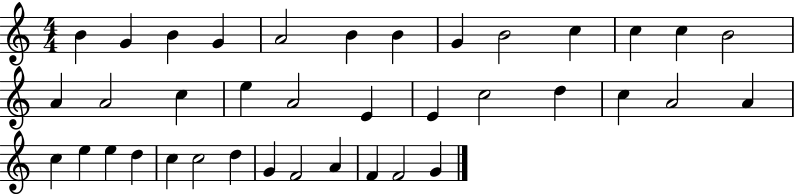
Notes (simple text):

B4/q G4/q B4/q G4/q A4/h B4/q B4/q G4/q B4/h C5/q C5/q C5/q B4/h A4/q A4/h C5/q E5/q A4/h E4/q E4/q C5/h D5/q C5/q A4/h A4/q C5/q E5/q E5/q D5/q C5/q C5/h D5/q G4/q F4/h A4/q F4/q F4/h G4/q